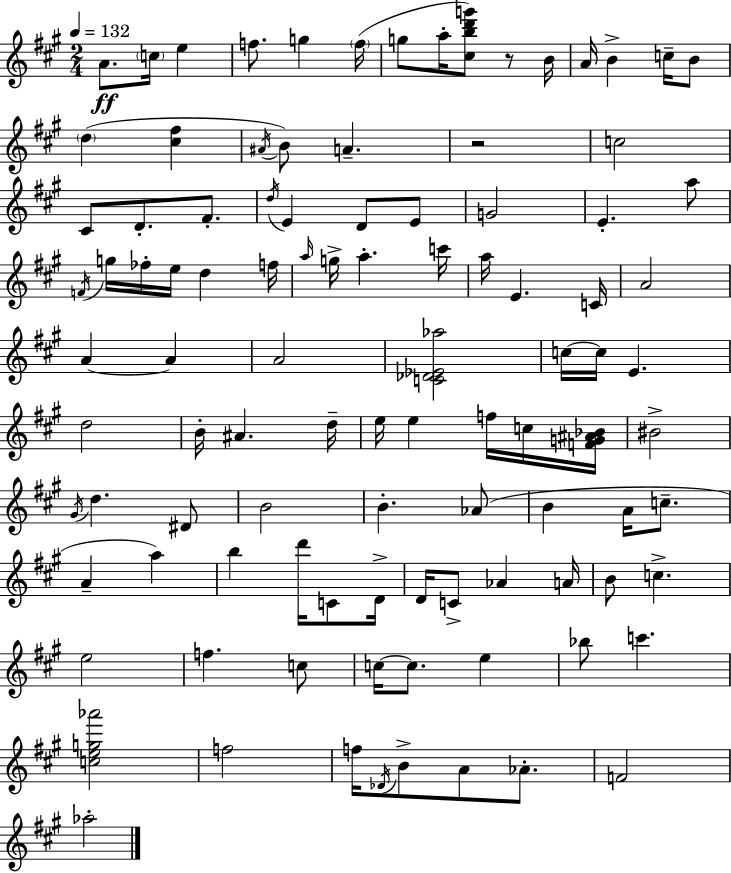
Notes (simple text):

A4/e. C5/s E5/q F5/e. G5/q F5/s G5/e A5/s [C#5,B5,D6,G6]/e R/e B4/s A4/s B4/q C5/s B4/e D5/q [C#5,F#5]/q {A#4/s} B4/e A4/q. R/h C5/h C#4/e D4/e. F#4/e. {D5/s} E4/q D4/e E4/e G4/h E4/q. A5/e {F4/s} G5/s Fb5/s E5/s D5/q F5/s {A5/s} G5/s A5/q. C6/s A5/s E4/q. C4/s A4/h A4/q A4/q A4/h [C4,Db4,Eb4,Ab5]/h C5/s C5/s E4/q. D5/h B4/s A#4/q. D5/s E5/s E5/q F5/s C5/s [F4,G4,A#4,Bb4]/s B#4/h {G#4/s} D5/q. D#4/e B4/h B4/q. Ab4/e B4/q A4/s C5/e. A4/q A5/q B5/q D6/s C4/e D4/s D4/s C4/e Ab4/q A4/s B4/e C5/q. E5/h F5/q. C5/e C5/s C5/e. E5/q Bb5/e C6/q. [C5,E5,G5,Ab6]/h F5/h F5/s {Db4/s} B4/e A4/e Ab4/e. F4/h Ab5/h